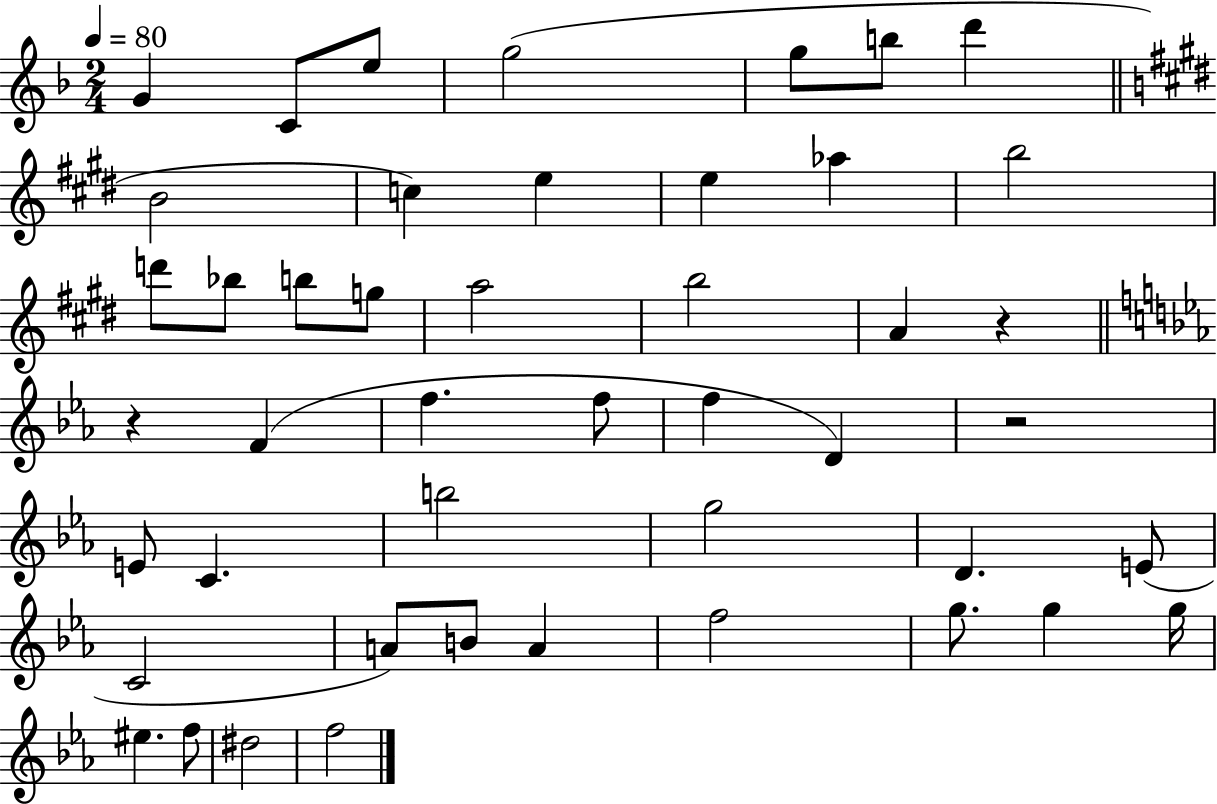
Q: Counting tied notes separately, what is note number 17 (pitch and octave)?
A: G5